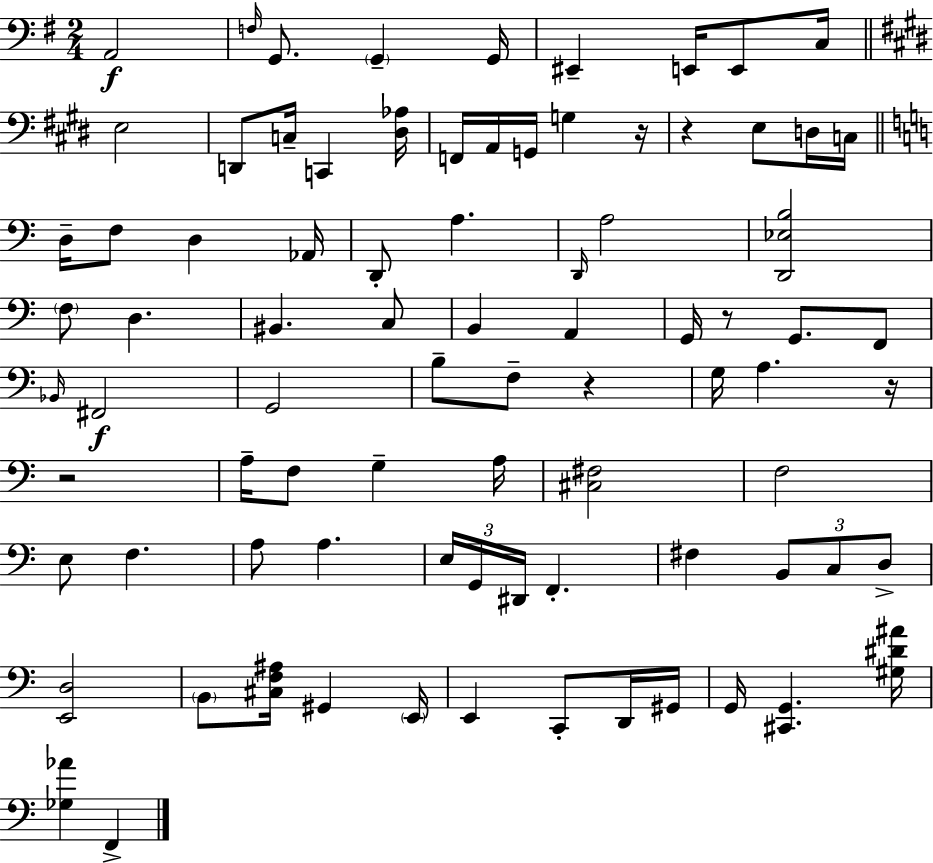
A2/h {F3/s} G2/e. G2/q G2/s E#2/q E2/s E2/e C3/s E3/h D2/e C3/s C2/q [D#3,Ab3]/s F2/s A2/s G2/s G3/q R/s R/q E3/e D3/s C3/s D3/s F3/e D3/q Ab2/s D2/e A3/q. {D2/s} A3/h [D2,Eb3,B3]/h F3/e D3/q. B#2/q. C3/e B2/q A2/q G2/s R/e G2/e. F2/e {Bb2/s} F#2/h G2/h B3/e F3/e R/q G3/s A3/q. R/s R/h A3/s F3/e G3/q A3/s [C#3,F#3]/h F3/h E3/e F3/q. A3/e A3/q. 3(E3/s G2/s D#2/s) F2/q. F#3/q 3(B2/e C3/e D3/e) [E2,D3]/h B2/e [C#3,F3,A#3]/s G#2/q E2/s E2/q C2/e D2/s G#2/s G2/s [C#2,G2]/q. [G#3,D#4,A#4]/s [Gb3,Ab4]/q F2/q